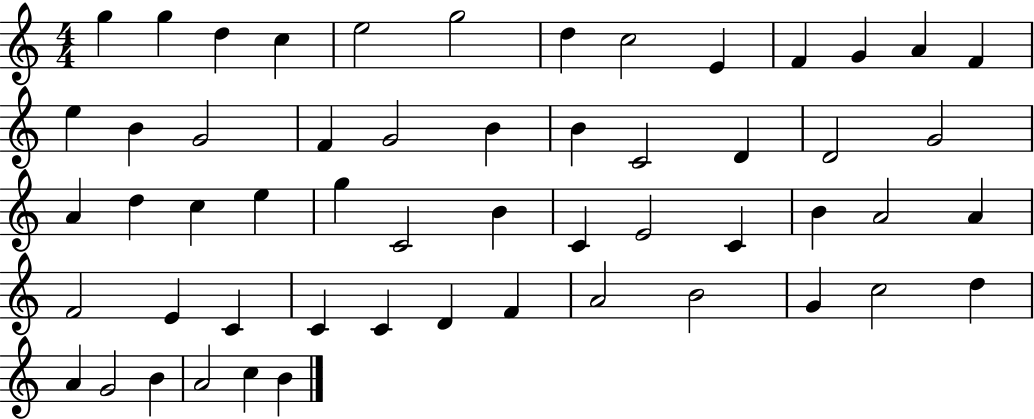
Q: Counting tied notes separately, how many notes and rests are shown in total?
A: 55